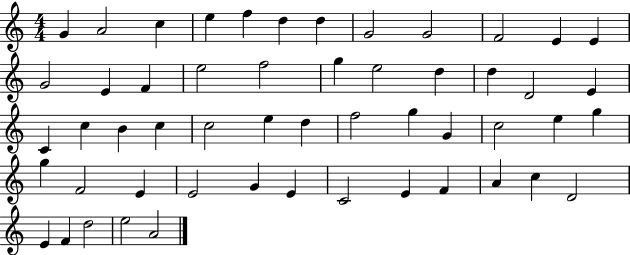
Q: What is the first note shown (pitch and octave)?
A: G4